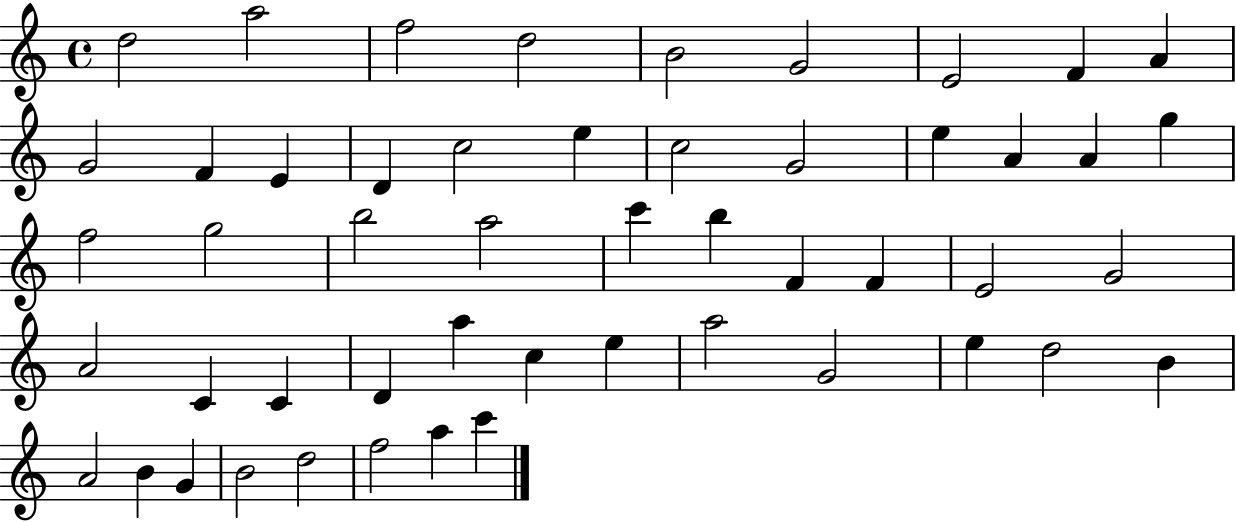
X:1
T:
M:C
L:1/8
K:C
d4 a4 | f4 d4 | B4 G4 | E4 F2 A2 |
G4 F2 E2 | D2 c4 e2 | c4 G4 | e2 A2 A2 g2 |
f4 g4 | b4 a4 | c'2 b2 F2 F2 | E4 G4 |
A4 C2 C2 | D2 a2 c2 e2 | a4 G4 | e2 d4 B2 |
A4 B2 G2 | B4 d4 | f4 a2 c'2 |]